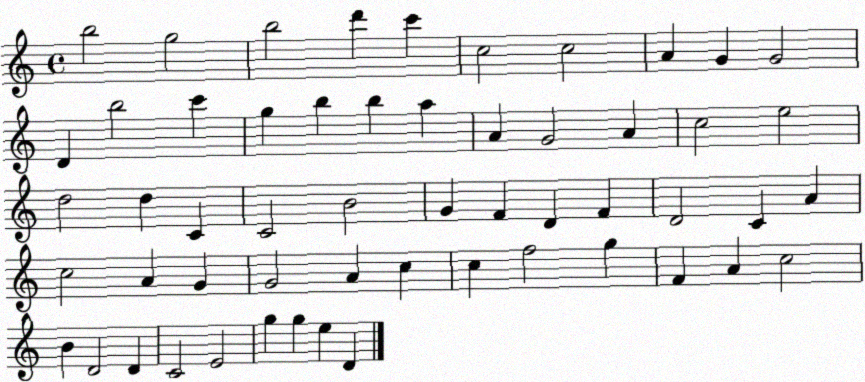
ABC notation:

X:1
T:
M:C
L:1/8
K:C
b4 g4 | b4 d'2 c'2 | c4 c4 | A2 G2 G4 |
D2 b4 c'2 | g2 b2 b2 a2 | A2 G4 A2 | c4 e4 |
d4 d2 C2 | C4 B4 | G2 F2 D2 F2 | D4 C2 A2 |
c4 A2 G2 | G4 A2 c2 | c2 f4 g2 | F2 A2 c4 |
B2 D4 D2 | C4 E4 | g2 g2 e2 D2 |]